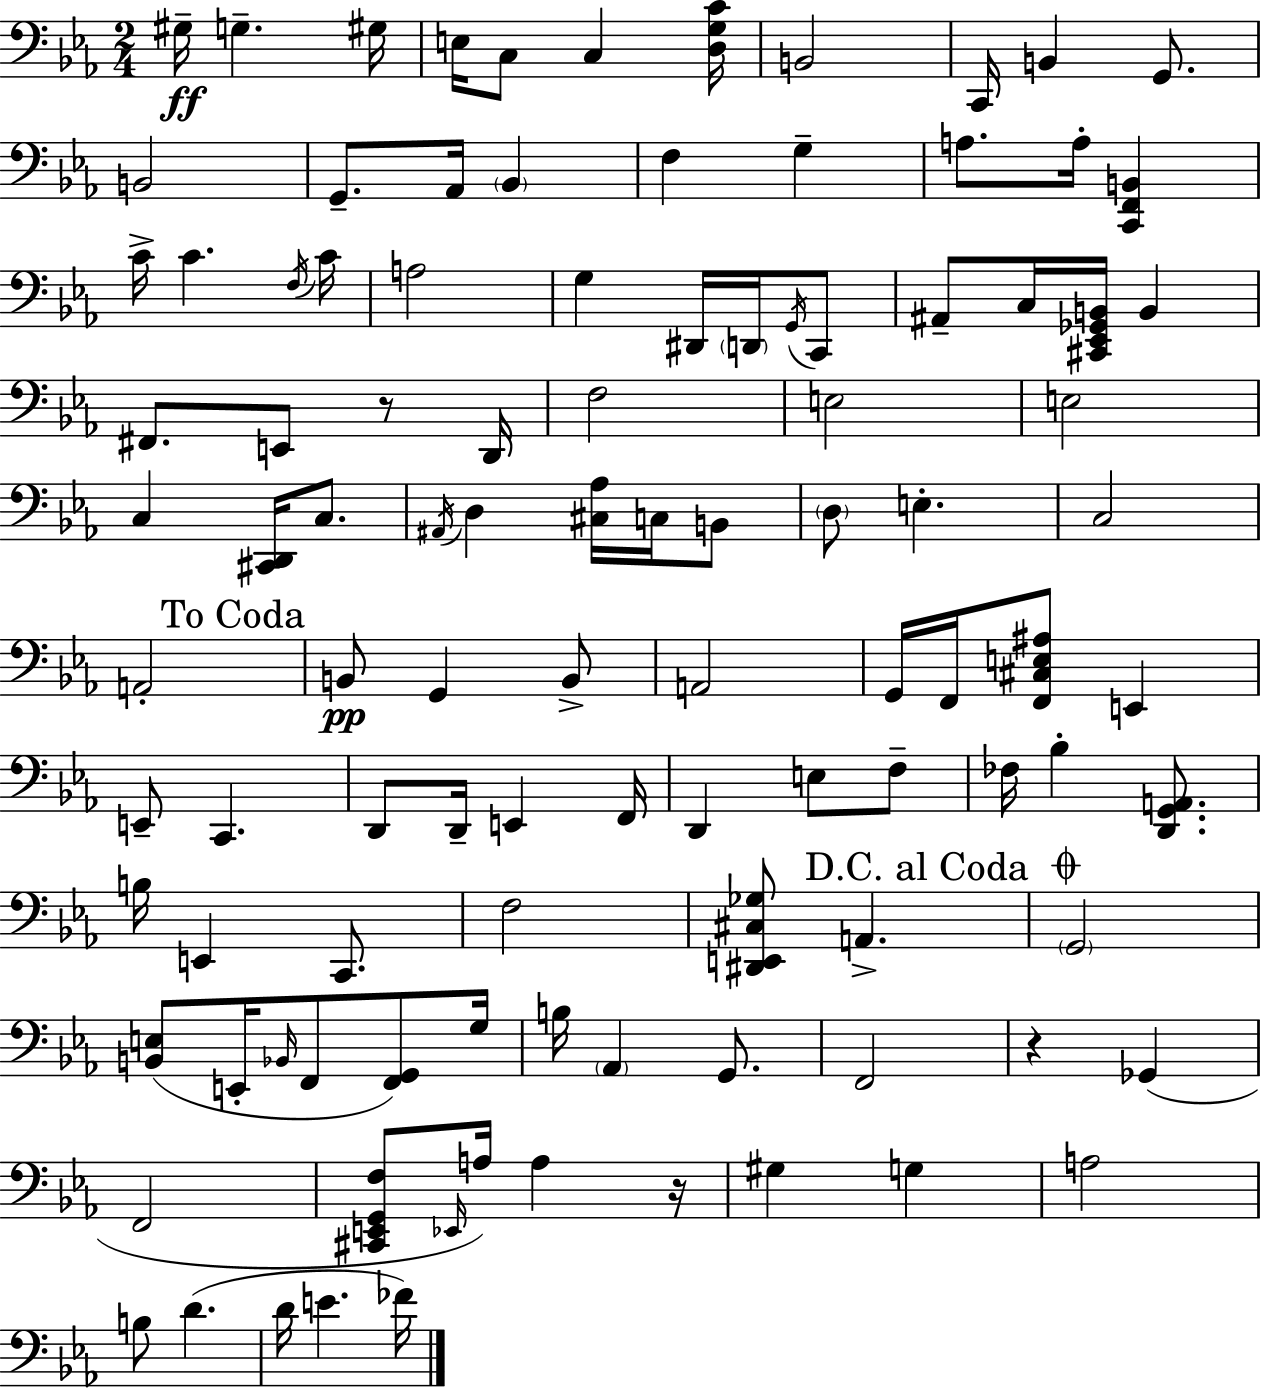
{
  \clef bass
  \numericTimeSignature
  \time 2/4
  \key c \minor
  gis16--\ff g4.-- gis16 | e16 c8 c4 <d g c'>16 | b,2 | c,16 b,4 g,8. | \break b,2 | g,8.-- aes,16 \parenthesize bes,4 | f4 g4-- | a8. a16-. <c, f, b,>4 | \break c'16-> c'4. \acciaccatura { f16 } c'16 | a2 | g4 dis,16 \parenthesize d,16 \acciaccatura { g,16 } c,8 | ais,8-- c16 <cis, ees, ges, b,>16 b,4 | \break fis,8. e,8 r8 d,16 | f2 | e2 | e2 | \break c4 <cis, d,>16 c8. | \acciaccatura { ais,16 } d4 <cis aes>16 c16 b,8 | \parenthesize d8 e4.-. | c2 | \break a,2-. | \once \override Score.RehearsalMark.break-visibility = #begin-of-line-invisible \once \override Score.RehearsalMark.self-alignment-X = #RIGHT \mark "To Coda" b,8\pp g,4 b,8-> | a,2 | g,16 f,16 <f, cis e ais>8 e,4 | \break e,8-- c,4. | d,8 d,16-- e,4 f,16 | d,4 e8 f8-- | fes16 bes4-. <d, g, a,>8. | \break b16 e,4 c,8. | f2 | <dis, e, cis ges>8 a,4.-> | \once \override Score.RehearsalMark.break-visibility = #begin-of-line-invisible \once \override Score.RehearsalMark.self-alignment-X = #RIGHT \mark "D.C. al Coda" <>^\markup { \musicglyph "scripts.coda" } \parenthesize g,2 | \break <b, e>8( e,16-. \grace { bes,16 } f,8 <f, g,>8) g16 | b16 \parenthesize aes,4 g,8. | f,2 | r4 ges,4( | \break f,2 | <cis, e, g, f>8 \grace { ees,16 }) a16 a4 r16 | gis4 g4 | a2 | \break b8 d'4.( | d'16 e'4. fes'16) | \bar "|."
}